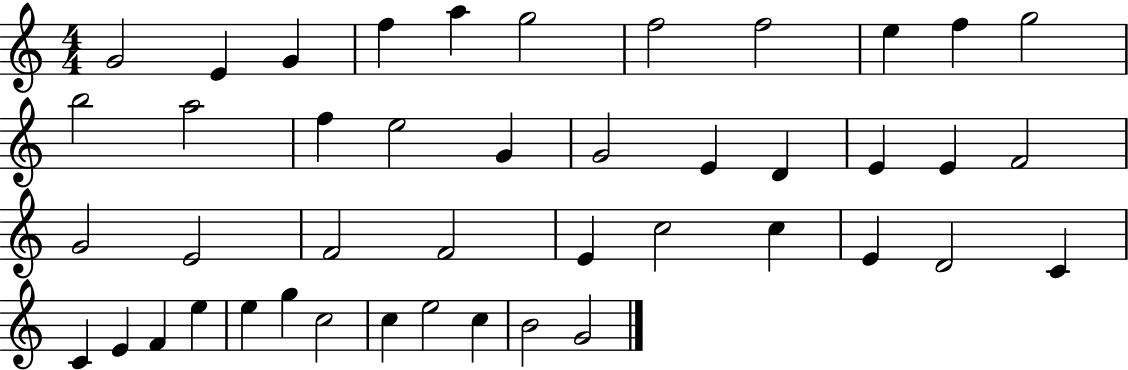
{
  \clef treble
  \numericTimeSignature
  \time 4/4
  \key c \major
  g'2 e'4 g'4 | f''4 a''4 g''2 | f''2 f''2 | e''4 f''4 g''2 | \break b''2 a''2 | f''4 e''2 g'4 | g'2 e'4 d'4 | e'4 e'4 f'2 | \break g'2 e'2 | f'2 f'2 | e'4 c''2 c''4 | e'4 d'2 c'4 | \break c'4 e'4 f'4 e''4 | e''4 g''4 c''2 | c''4 e''2 c''4 | b'2 g'2 | \break \bar "|."
}